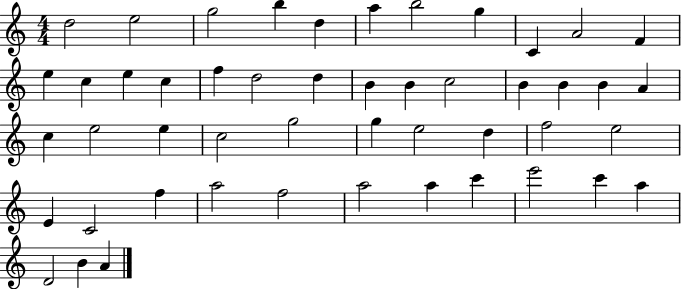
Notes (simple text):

D5/h E5/h G5/h B5/q D5/q A5/q B5/h G5/q C4/q A4/h F4/q E5/q C5/q E5/q C5/q F5/q D5/h D5/q B4/q B4/q C5/h B4/q B4/q B4/q A4/q C5/q E5/h E5/q C5/h G5/h G5/q E5/h D5/q F5/h E5/h E4/q C4/h F5/q A5/h F5/h A5/h A5/q C6/q E6/h C6/q A5/q D4/h B4/q A4/q